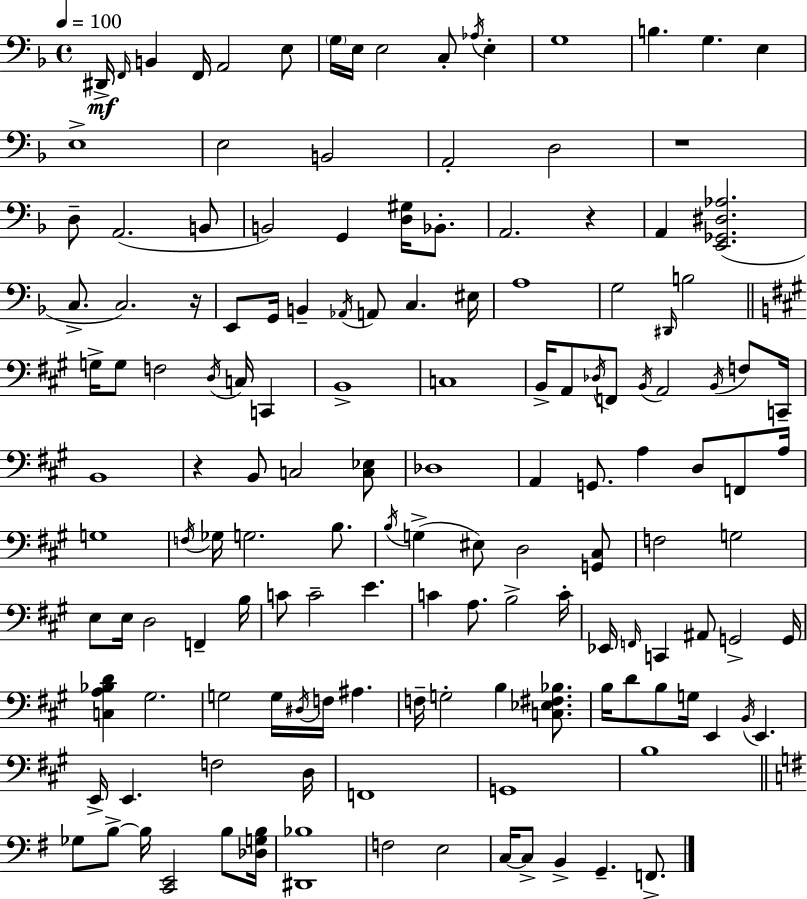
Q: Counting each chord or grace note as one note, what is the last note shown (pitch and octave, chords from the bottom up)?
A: F2